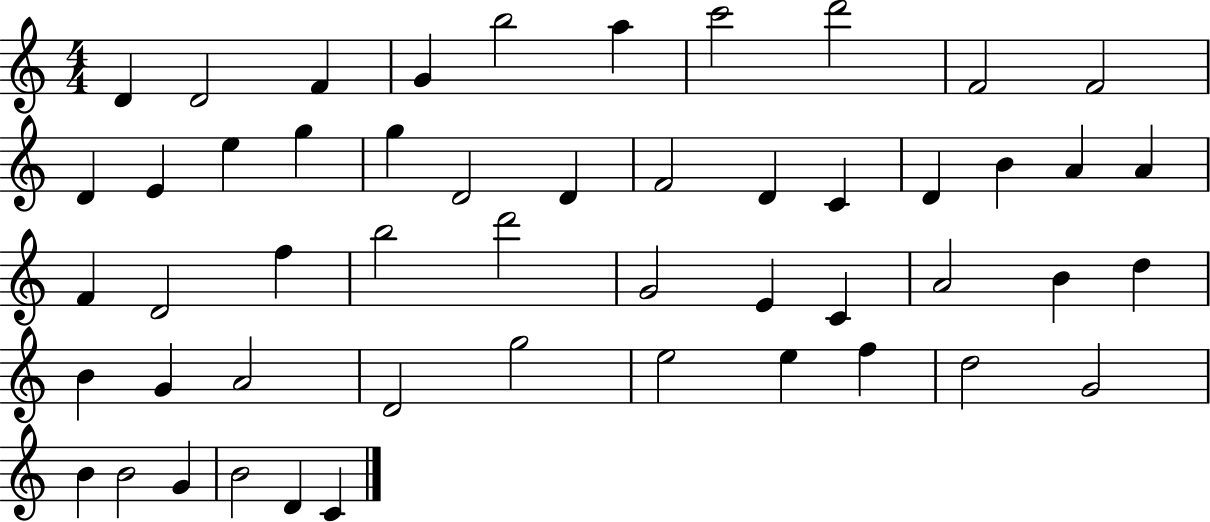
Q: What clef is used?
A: treble